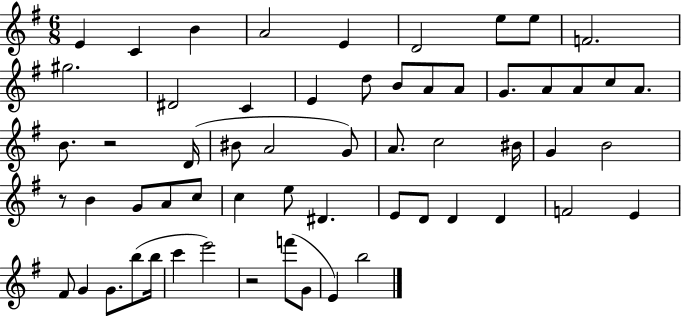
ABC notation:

X:1
T:
M:6/8
L:1/8
K:G
E2 C2 B2 | A4 E2 | D4 e e | =F6 |
^g6 | ^D4 C2 | E2 d B A A | G3/2 A A c A3/2 |
B3/2 z4 (D/2 | ^B A4 G) | A3/2 c4 ^B/2 | G2 B4 |
z B2 G A c | c2 e ^D3 | E D D2 D2 | =F4 E2 |
F G2 G3/2 (b b/2 | c'2 e'4) | z4 (=f' G | E2) b4 |]